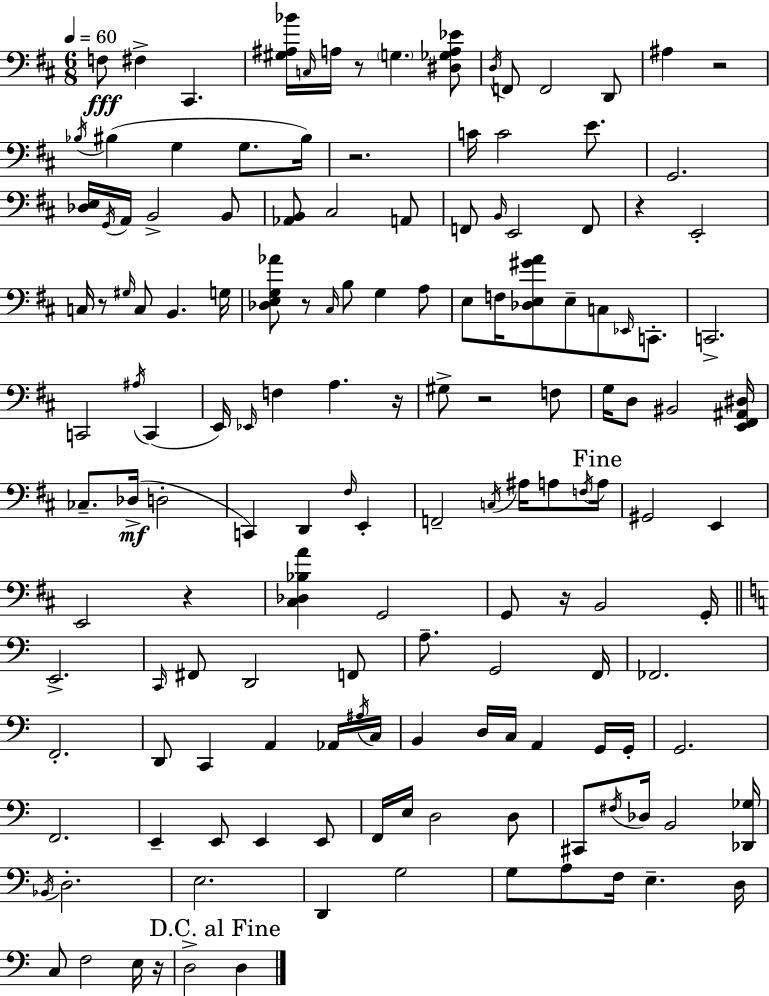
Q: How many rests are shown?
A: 11